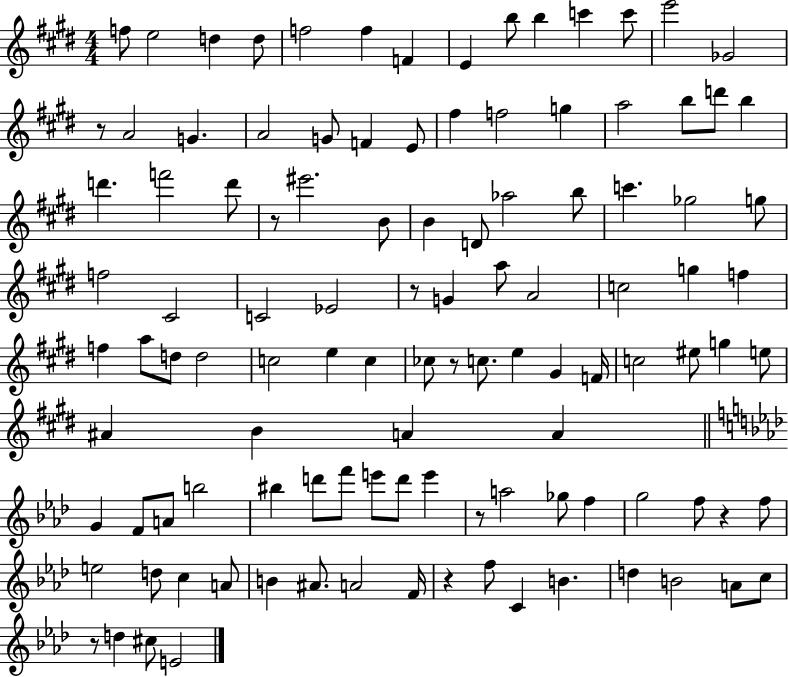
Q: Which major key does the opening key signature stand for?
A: E major